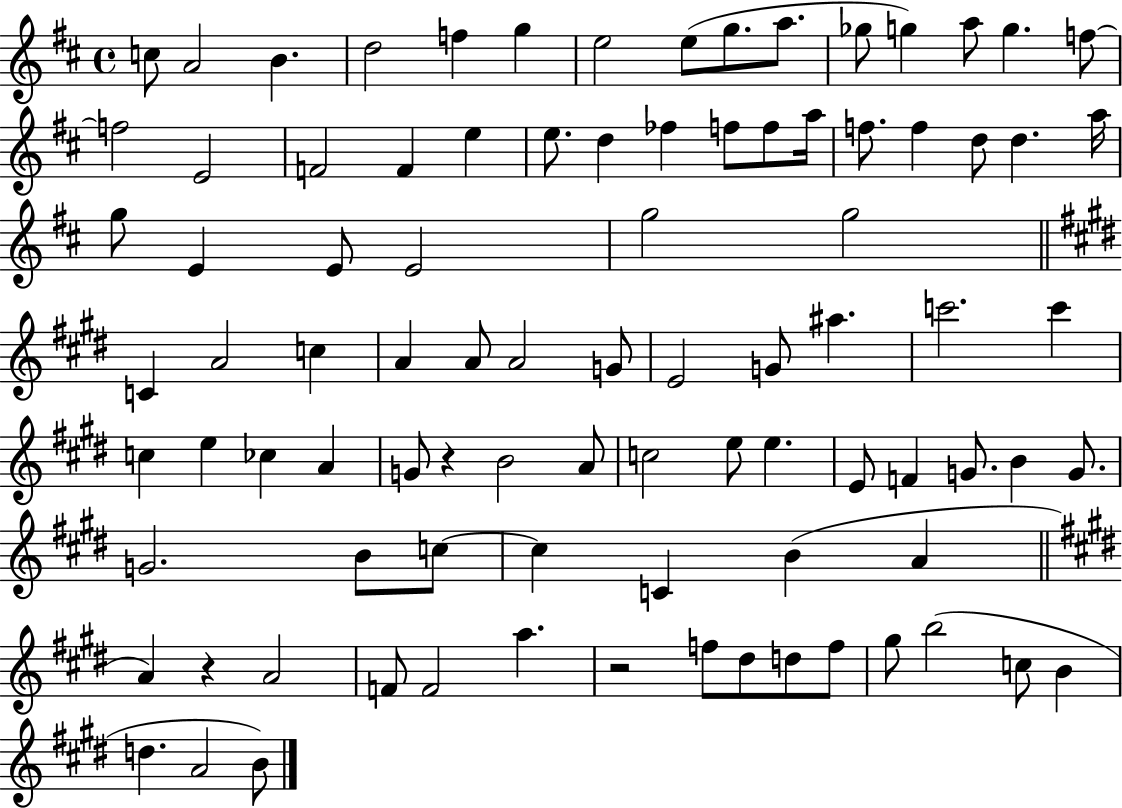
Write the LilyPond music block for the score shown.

{
  \clef treble
  \time 4/4
  \defaultTimeSignature
  \key d \major
  c''8 a'2 b'4. | d''2 f''4 g''4 | e''2 e''8( g''8. a''8. | ges''8 g''4) a''8 g''4. f''8~ | \break f''2 e'2 | f'2 f'4 e''4 | e''8. d''4 fes''4 f''8 f''8 a''16 | f''8. f''4 d''8 d''4. a''16 | \break g''8 e'4 e'8 e'2 | g''2 g''2 | \bar "||" \break \key e \major c'4 a'2 c''4 | a'4 a'8 a'2 g'8 | e'2 g'8 ais''4. | c'''2. c'''4 | \break c''4 e''4 ces''4 a'4 | g'8 r4 b'2 a'8 | c''2 e''8 e''4. | e'8 f'4 g'8. b'4 g'8. | \break g'2. b'8 c''8~ | c''4 c'4 b'4( a'4 | \bar "||" \break \key e \major a'4) r4 a'2 | f'8 f'2 a''4. | r2 f''8 dis''8 d''8 f''8 | gis''8 b''2( c''8 b'4 | \break d''4. a'2 b'8) | \bar "|."
}